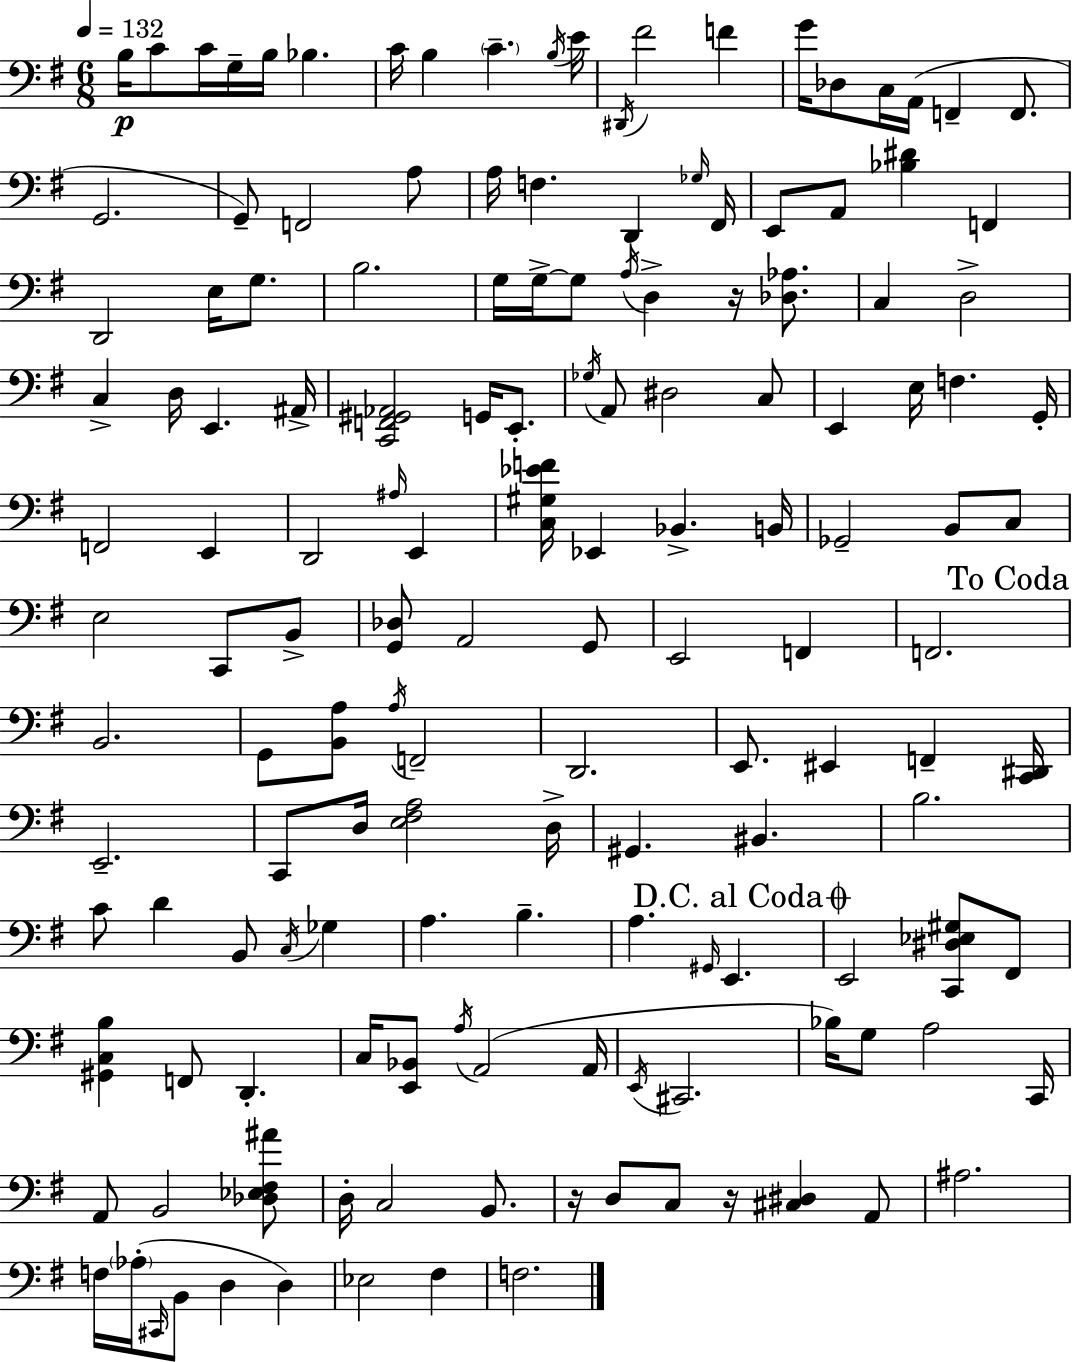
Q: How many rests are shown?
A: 3